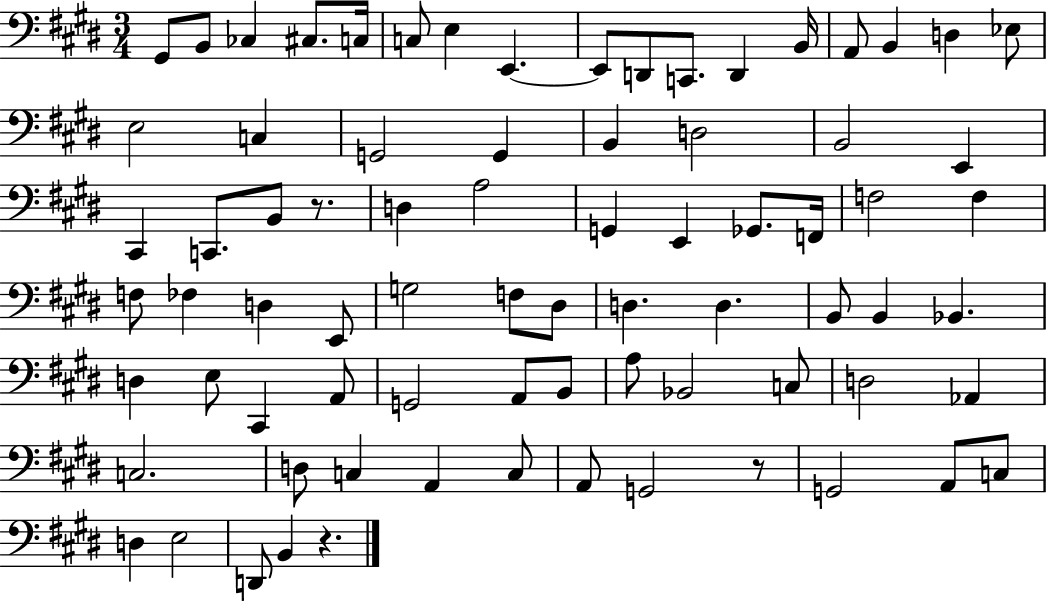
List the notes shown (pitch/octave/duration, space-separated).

G#2/e B2/e Cb3/q C#3/e. C3/s C3/e E3/q E2/q. E2/e D2/e C2/e. D2/q B2/s A2/e B2/q D3/q Eb3/e E3/h C3/q G2/h G2/q B2/q D3/h B2/h E2/q C#2/q C2/e. B2/e R/e. D3/q A3/h G2/q E2/q Gb2/e. F2/s F3/h F3/q F3/e Fb3/q D3/q E2/e G3/h F3/e D#3/e D3/q. D3/q. B2/e B2/q Bb2/q. D3/q E3/e C#2/q A2/e G2/h A2/e B2/e A3/e Bb2/h C3/e D3/h Ab2/q C3/h. D3/e C3/q A2/q C3/e A2/e G2/h R/e G2/h A2/e C3/e D3/q E3/h D2/e B2/q R/q.